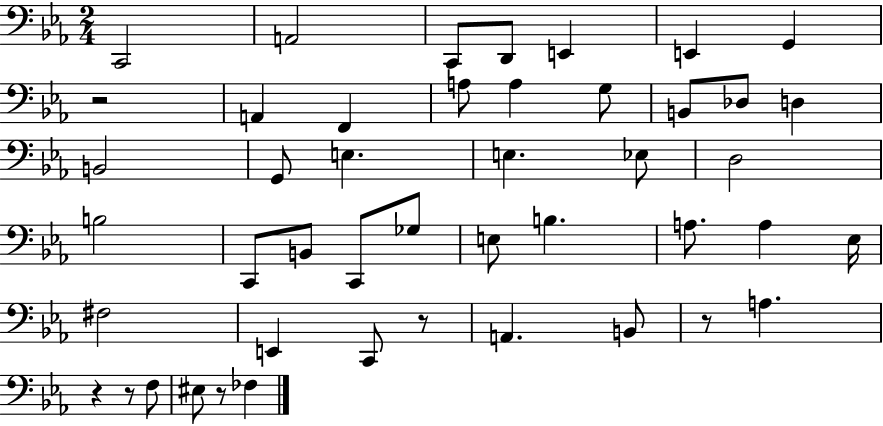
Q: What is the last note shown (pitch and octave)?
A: Fb3